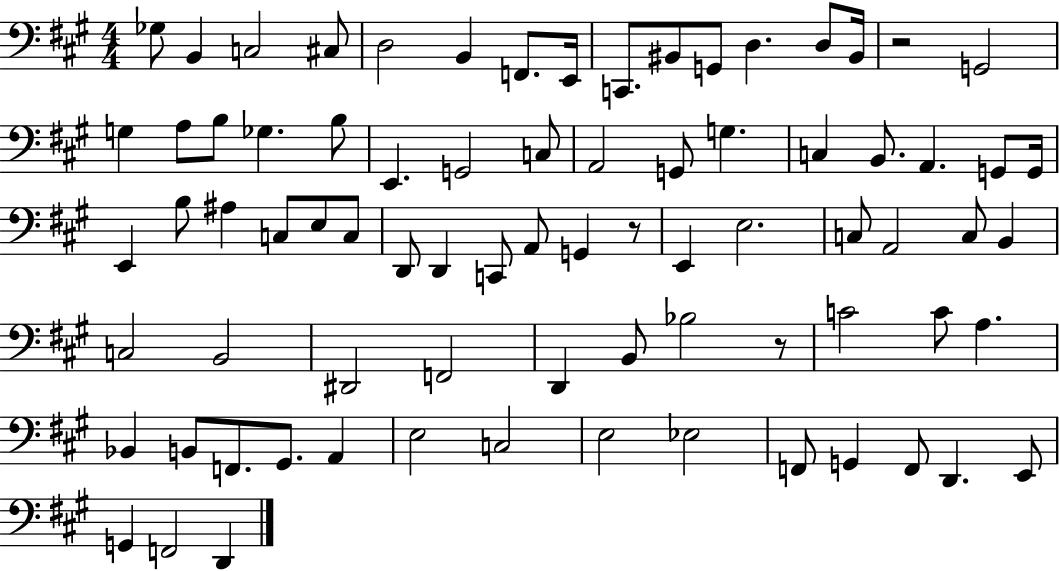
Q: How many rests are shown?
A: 3